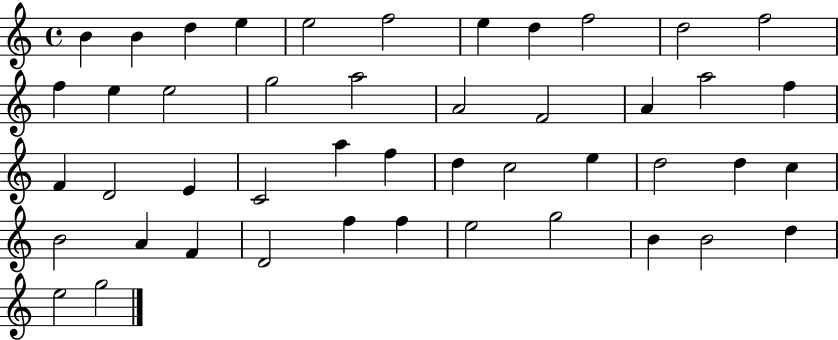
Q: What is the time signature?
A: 4/4